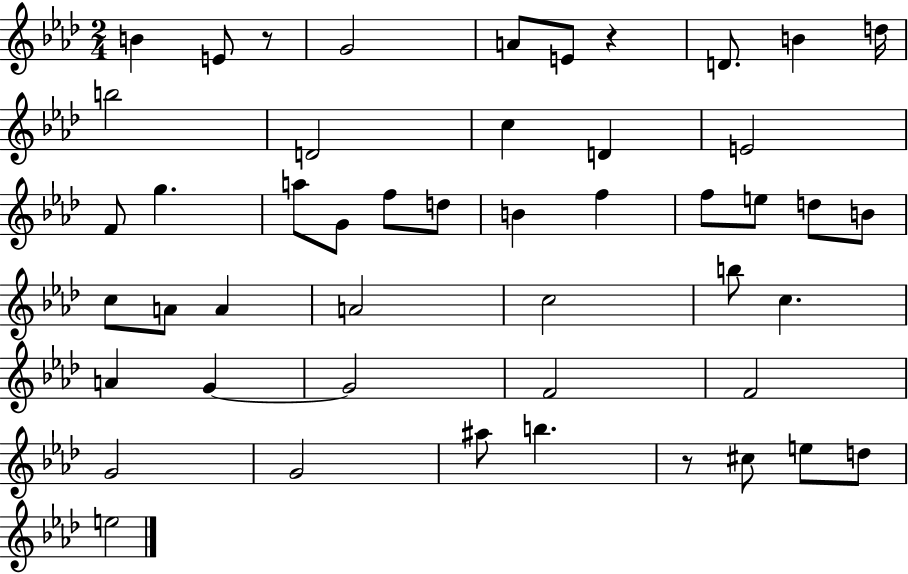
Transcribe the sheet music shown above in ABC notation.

X:1
T:
M:2/4
L:1/8
K:Ab
=B2 =E z | G4 | =A =E z2 | =D3/2 =B2 =d/2 |
=b4 | =D4 | c2 =D2 | =E4 |
F g3 | =a G f =d | =B2 f2 | f =e =d =B |
c =A =A2 | =A4 | c4 | =b c3 |
=A2 G2- | G4 | F4 | F4 |
G4 | G4 | ^a =b3 | z ^c =e =d |
=e4 |]